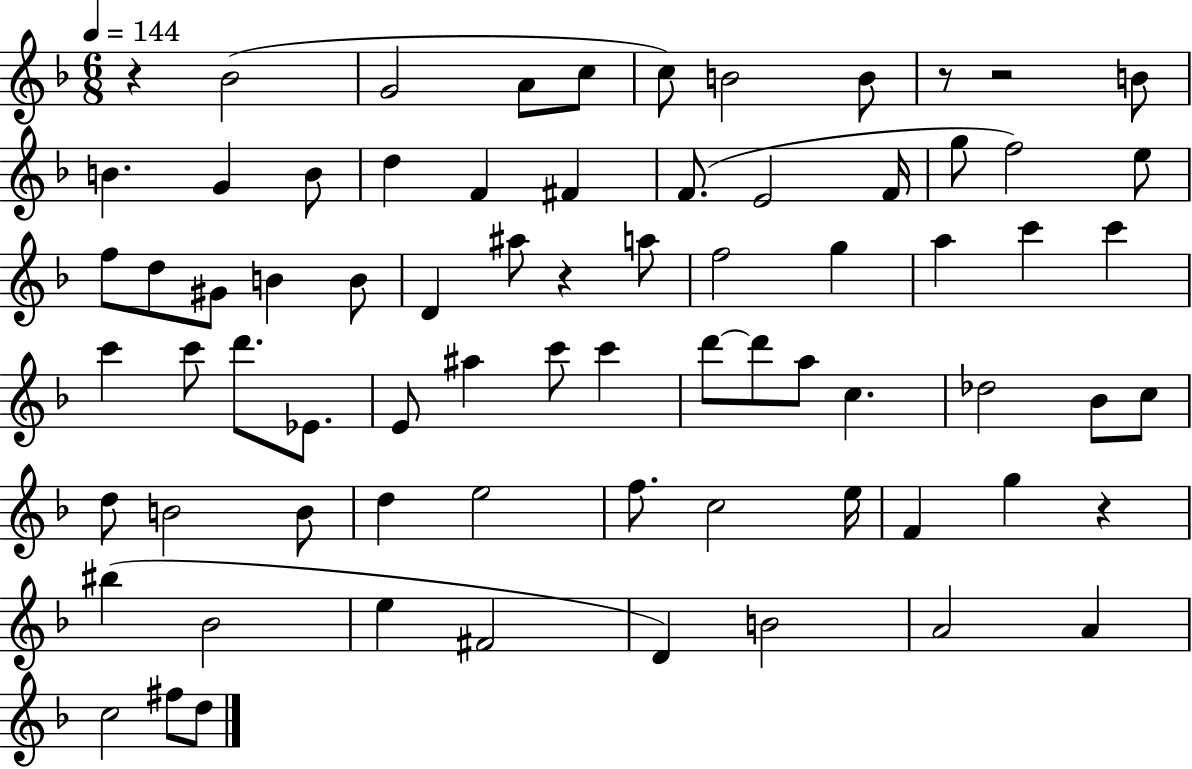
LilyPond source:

{
  \clef treble
  \numericTimeSignature
  \time 6/8
  \key f \major
  \tempo 4 = 144
  r4 bes'2( | g'2 a'8 c''8 | c''8) b'2 b'8 | r8 r2 b'8 | \break b'4. g'4 b'8 | d''4 f'4 fis'4 | f'8.( e'2 f'16 | g''8 f''2) e''8 | \break f''8 d''8 gis'8 b'4 b'8 | d'4 ais''8 r4 a''8 | f''2 g''4 | a''4 c'''4 c'''4 | \break c'''4 c'''8 d'''8. ees'8. | e'8 ais''4 c'''8 c'''4 | d'''8~ d'''8 a''8 c''4. | des''2 bes'8 c''8 | \break d''8 b'2 b'8 | d''4 e''2 | f''8. c''2 e''16 | f'4 g''4 r4 | \break bis''4( bes'2 | e''4 fis'2 | d'4) b'2 | a'2 a'4 | \break c''2 fis''8 d''8 | \bar "|."
}